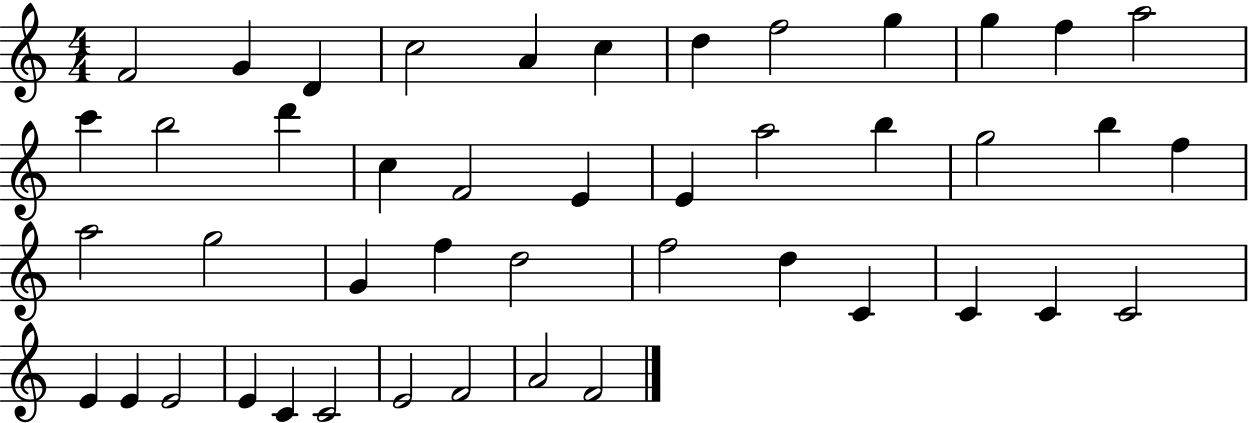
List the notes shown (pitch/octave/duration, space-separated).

F4/h G4/q D4/q C5/h A4/q C5/q D5/q F5/h G5/q G5/q F5/q A5/h C6/q B5/h D6/q C5/q F4/h E4/q E4/q A5/h B5/q G5/h B5/q F5/q A5/h G5/h G4/q F5/q D5/h F5/h D5/q C4/q C4/q C4/q C4/h E4/q E4/q E4/h E4/q C4/q C4/h E4/h F4/h A4/h F4/h